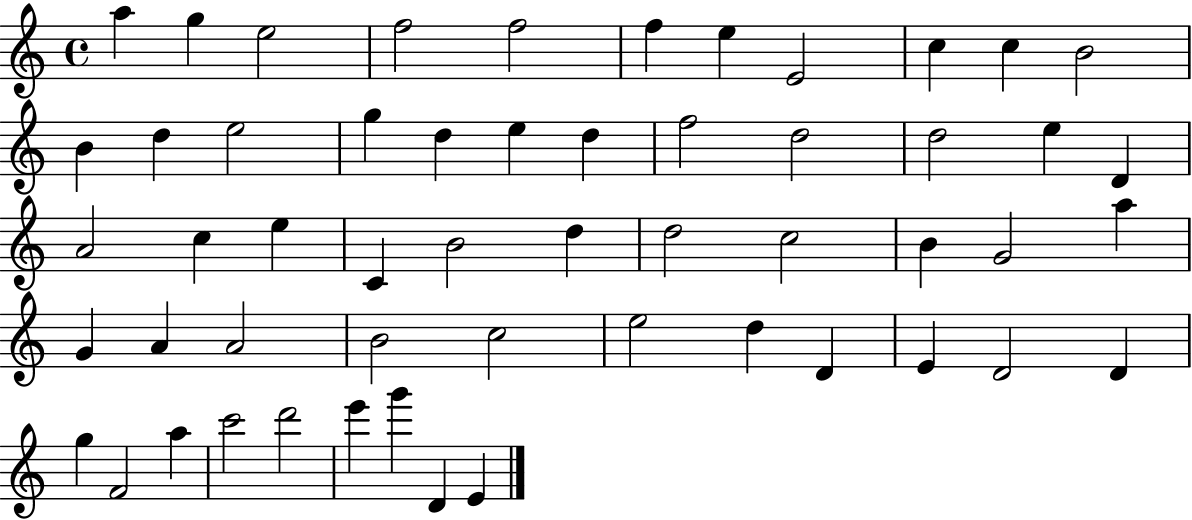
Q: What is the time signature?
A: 4/4